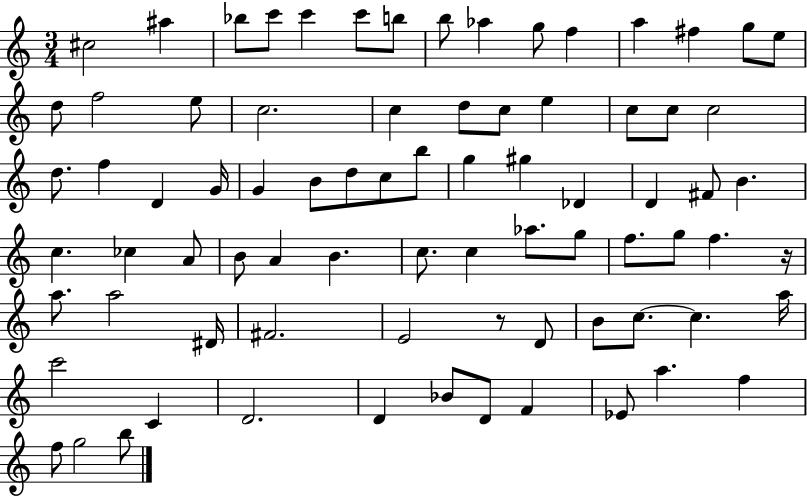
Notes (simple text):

C#5/h A#5/q Bb5/e C6/e C6/q C6/e B5/e B5/e Ab5/q G5/e F5/q A5/q F#5/q G5/e E5/e D5/e F5/h E5/e C5/h. C5/q D5/e C5/e E5/q C5/e C5/e C5/h D5/e. F5/q D4/q G4/s G4/q B4/e D5/e C5/e B5/e G5/q G#5/q Db4/q D4/q F#4/e B4/q. C5/q. Cb5/q A4/e B4/e A4/q B4/q. C5/e. C5/q Ab5/e. G5/e F5/e. G5/e F5/q. R/s A5/e. A5/h D#4/s F#4/h. E4/h R/e D4/e B4/e C5/e. C5/q. A5/s C6/h C4/q D4/h. D4/q Bb4/e D4/e F4/q Eb4/e A5/q. F5/q F5/e G5/h B5/e